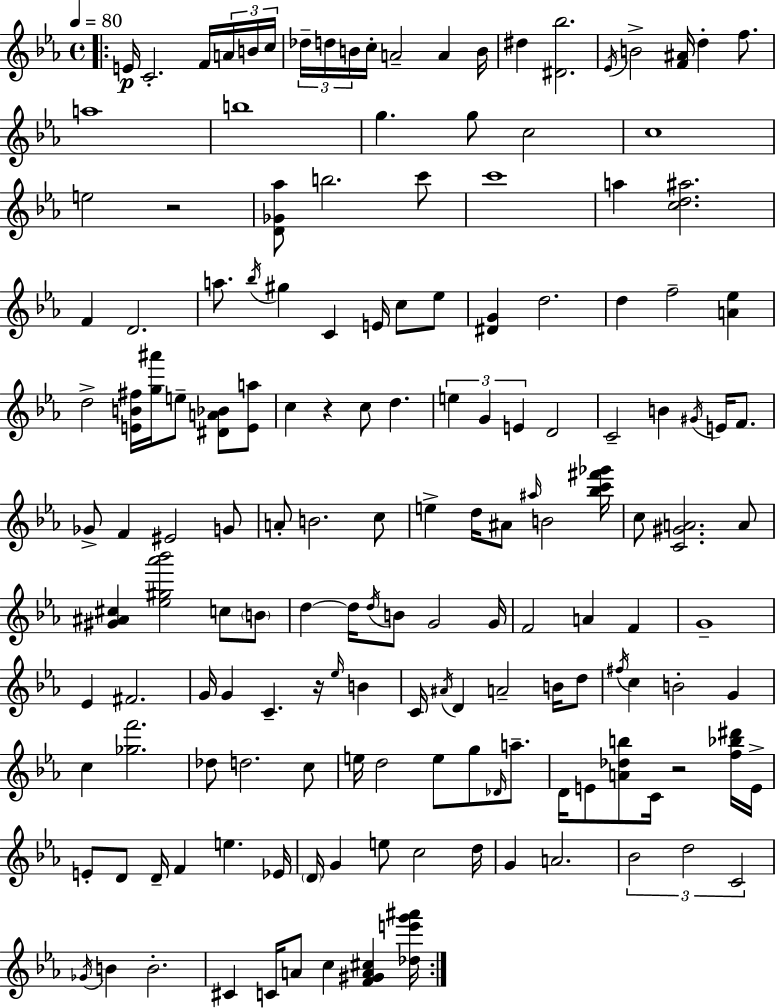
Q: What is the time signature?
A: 4/4